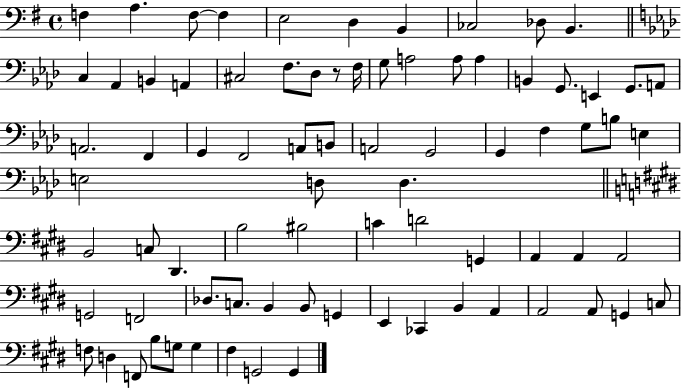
F3/q A3/q. F3/e F3/q E3/h D3/q B2/q Cb3/h Db3/e B2/q. C3/q Ab2/q B2/q A2/q C#3/h F3/e. Db3/e R/e F3/s G3/e A3/h A3/e A3/q B2/q G2/e. E2/q G2/e. A2/e A2/h. F2/q G2/q F2/h A2/e B2/e A2/h G2/h G2/q F3/q G3/e B3/e E3/q E3/h D3/e D3/q. B2/h C3/e D#2/q. B3/h B#3/h C4/q D4/h G2/q A2/q A2/q A2/h G2/h F2/h Db3/e. C3/e. B2/q B2/e G2/q E2/q Cb2/q B2/q A2/q A2/h A2/e G2/q C3/e F3/e D3/q F2/e B3/e G3/e G3/q F#3/q G2/h G2/q